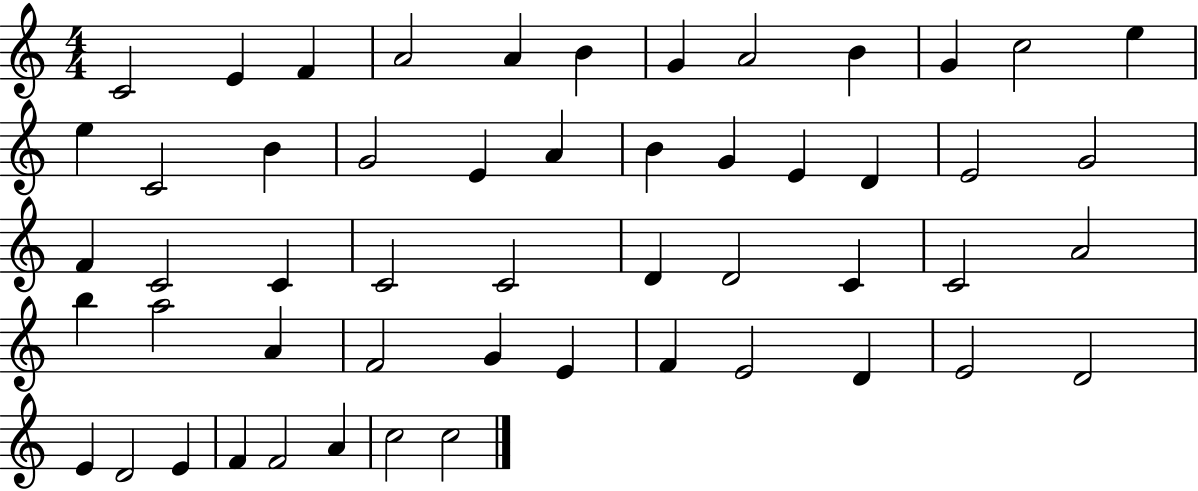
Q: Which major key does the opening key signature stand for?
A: C major